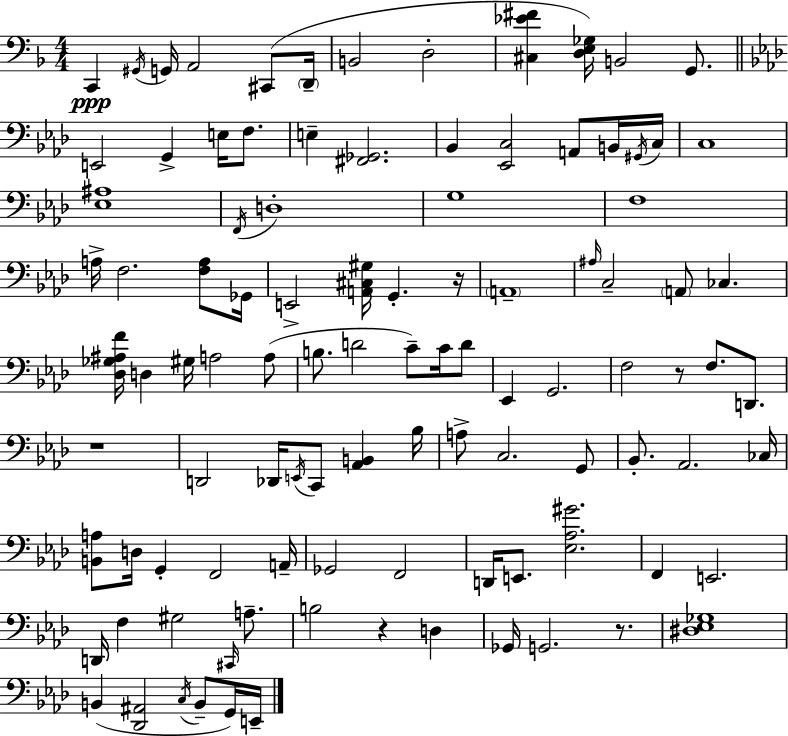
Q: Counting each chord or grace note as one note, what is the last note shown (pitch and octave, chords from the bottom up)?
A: E2